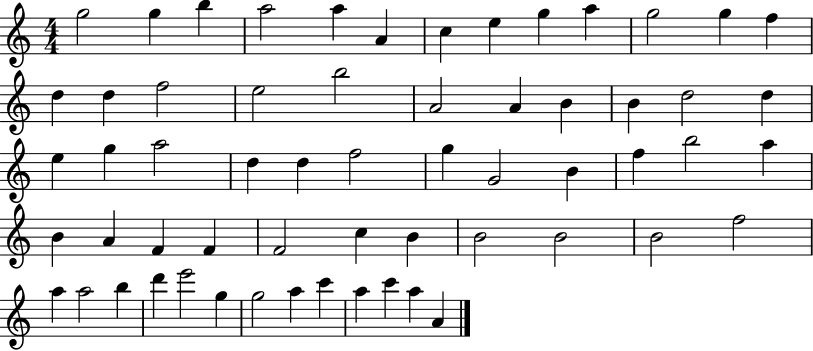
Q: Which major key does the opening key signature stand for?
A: C major